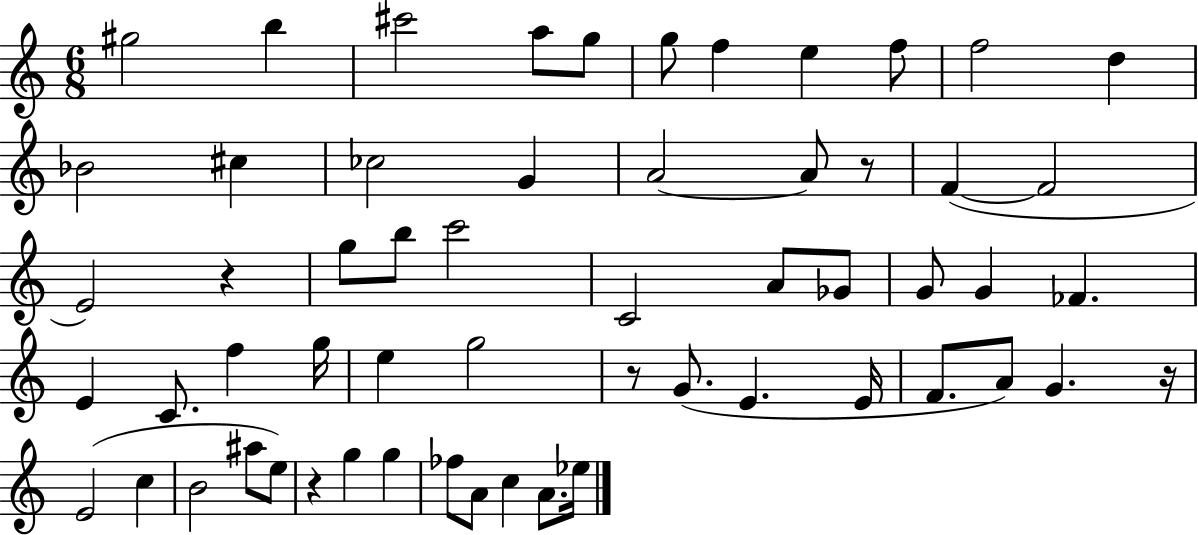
{
  \clef treble
  \numericTimeSignature
  \time 6/8
  \key c \major
  gis''2 b''4 | cis'''2 a''8 g''8 | g''8 f''4 e''4 f''8 | f''2 d''4 | \break bes'2 cis''4 | ces''2 g'4 | a'2~ a'8 r8 | f'4~( f'2 | \break e'2) r4 | g''8 b''8 c'''2 | c'2 a'8 ges'8 | g'8 g'4 fes'4. | \break e'4 c'8. f''4 g''16 | e''4 g''2 | r8 g'8.( e'4. e'16 | f'8. a'8) g'4. r16 | \break e'2( c''4 | b'2 ais''8 e''8) | r4 g''4 g''4 | fes''8 a'8 c''4 a'8. ees''16 | \break \bar "|."
}